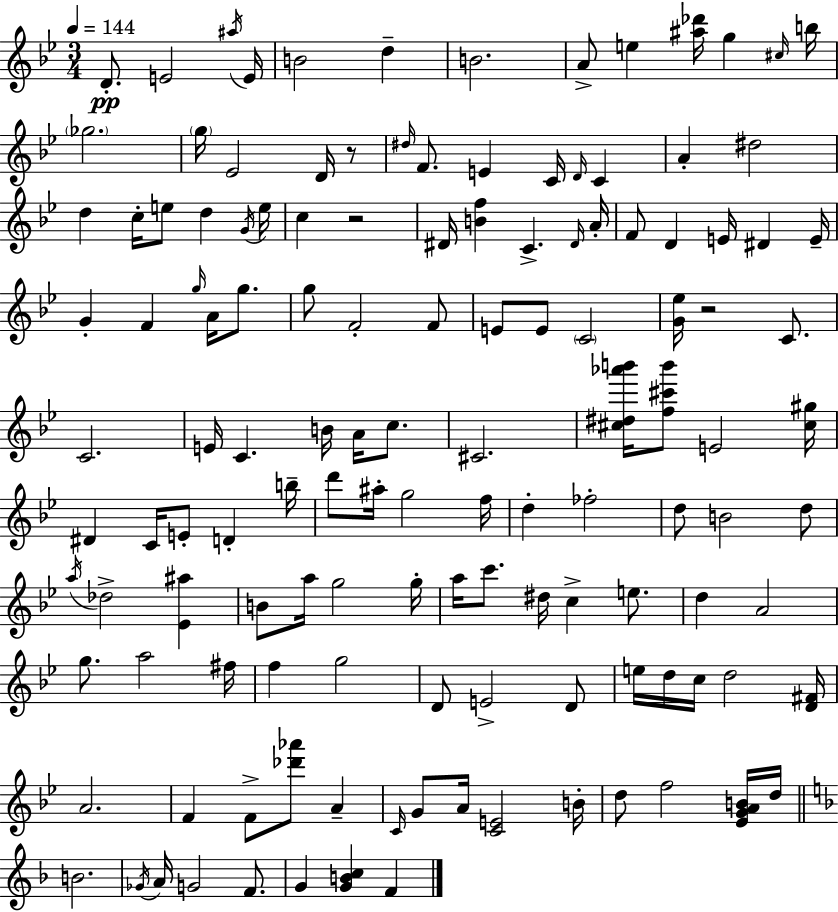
{
  \clef treble
  \numericTimeSignature
  \time 3/4
  \key g \minor
  \tempo 4 = 144
  d'8.-.\pp e'2 \acciaccatura { ais''16 } e'16 | b'2 d''4-- | b'2. | a'8-> e''4 <ais'' des'''>16 g''4 \grace { cis''16 } b''16 | \break \parenthesize ges''2. | \parenthesize g''16 ees'2 d'16 r8 | \grace { dis''16 } f'8. e'4 c'16 \grace { d'16 } c'4 | a'4-. dis''2 | \break d''4 c''16-. e''8 d''4 \acciaccatura { g'16 } e''16 | c''4 r2 | dis'16 <b' f''>4 c'4.-> \grace { dis'16 } a'16-. | f'8 d'4 e'16 dis'4 e'16-- | \break g'4-. f'4 \grace { g''16 } a'16 g''8. | g''8 f'2-. f'8 | e'8 e'8 \parenthesize c'2 | <g' ees''>16 r2 c'8. | \break c'2. | e'16 c'4. b'16 a'16 c''8. | cis'2. | <cis'' dis'' aes''' b'''>16 <f'' cis''' b'''>8 e'2 <cis'' gis''>16 | \break dis'4 c'16 e'8-. d'4-. b''16-- | d'''8 ais''16-. g''2 f''16 | d''4-. fes''2-. | d''8 b'2 d''8 | \break \acciaccatura { a''16 } des''2-> <ees' ais''>4 | b'8 a''16 g''2 g''16-. | a''16 c'''8. dis''16 c''4-> e''8. | d''4 a'2 | \break g''8. a''2 fis''16 | f''4 g''2 | d'8 e'2-> d'8 | e''16 d''16 c''16 d''2 <d' fis'>16 | \break a'2. | f'4 f'8-> <des''' aes'''>8 a'4-- | \grace { c'16 } g'8 a'16 <c' e'>2 b'16-. | d''8 f''2 <ees' g' a' b'>16 d''16 | \break \bar "||" \break \key d \minor b'2. | \acciaccatura { ges'16 } a'16 g'2 f'8. | g'4 <g' b' c''>4 f'4 | \bar "|."
}